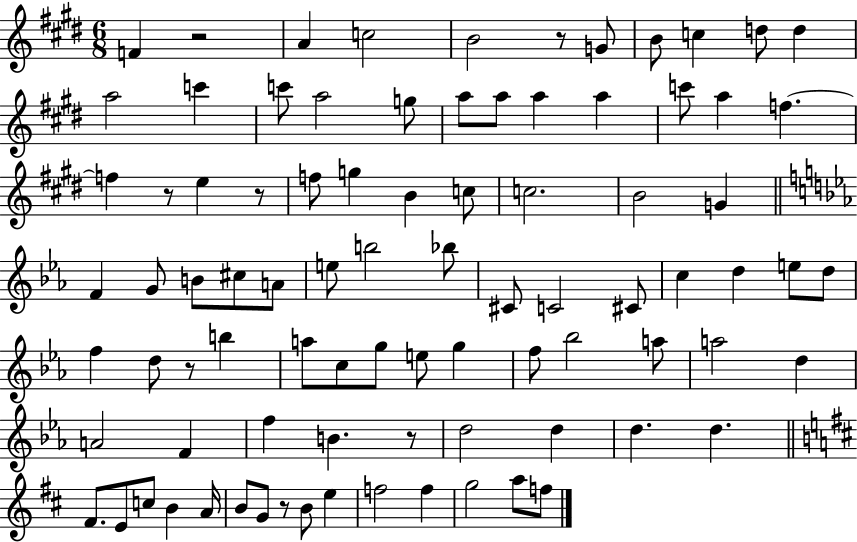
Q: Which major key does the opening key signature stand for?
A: E major